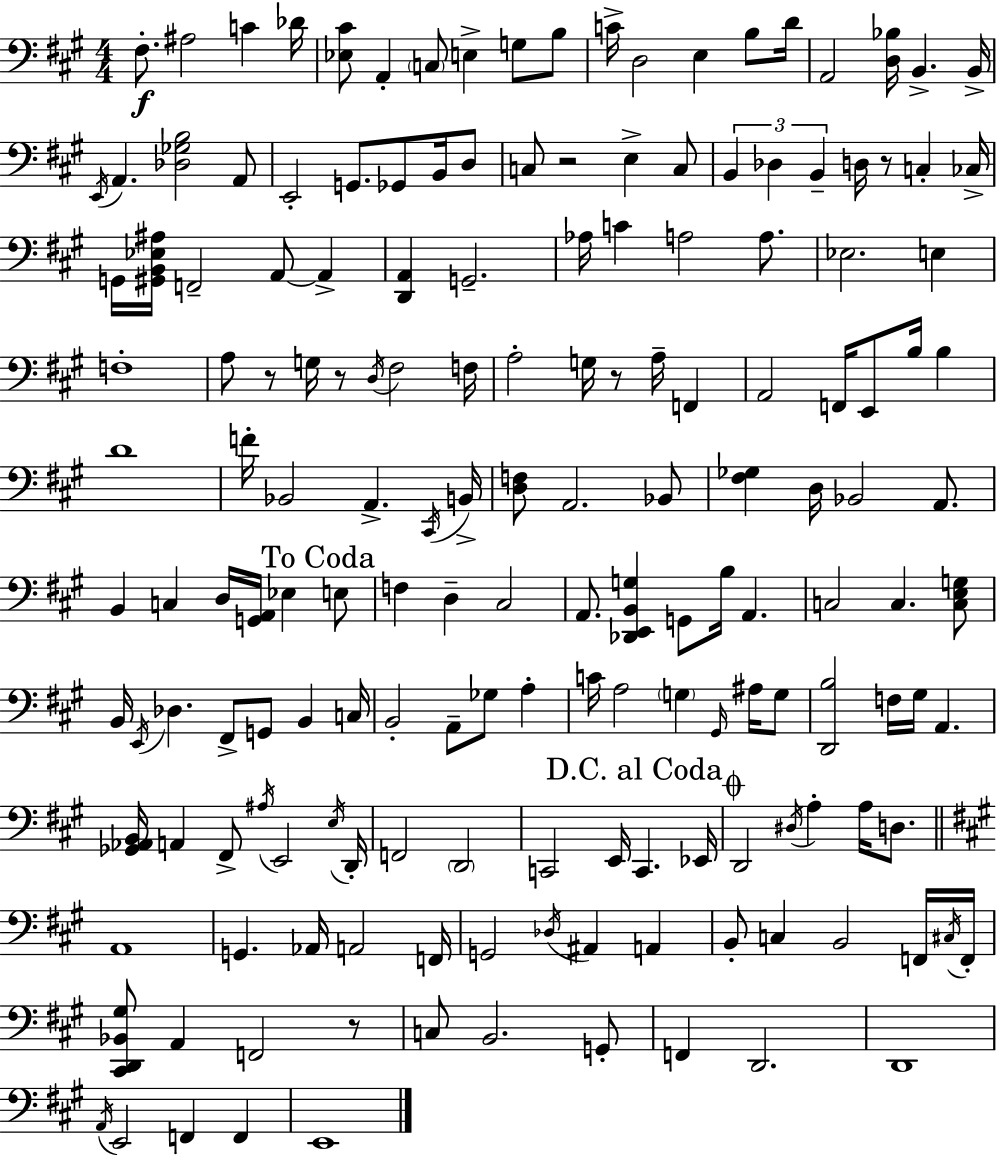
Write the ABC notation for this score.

X:1
T:
M:4/4
L:1/8
K:A clef=bass
!f!.F,3/2 ^A,4 =C2 _D/2 | [_E,C] .A,,2 =C, !accent!=E,2 =G, B, | !accent!=C/2 D,4 E,2 B, D/2 | A,,4 [D,_B,]/2 !accent!=B,,3 !accent!=B,,/2 |
{/E,,/2} A,,3 [_D,_G,B,]4 A,, | .E,,4 =G,,3/2 _G,, B,,/2 D, | =C, z4 !accent!E,2 =C, | (3B,,2 _D,2 !tenuto!B,,2 =D,/2 z .=C,2 !accent!_C,/2 |
=G,,/2 [^G,,B,,_E,^A,]/2 !tenuto!=F,,4 =A,,- !accent!=A,,2 | [D,,A,,]2 !tenuto!=G,,6 | _A,/2 =C2 =A,4 =A,3/2 | _E,6 =E,2 |
.=F,8 | A, z =G,/2 z {/D,/2} F,4 =F,/2 | .A,4 =G,/2 z !tenuto!A,/2 =F,,2 | A,,4 =F,,/2 E,, B,/2 B,2 |
D8 | .=F/2 _B,,4 !accent!A,,3 {/C,,/2} !accent!=B,,/2 | [D,=F,] A,,6 _B,, | [F,_G,]2 D,/2 _B,,4 A,,3/2 |
B,,2 =C,2 D,/2 [=G,,A,,]/2 _E,2 =E, "^To Coda"| =F,2 !tenuto!D,2 C,4 | A,,3/2 [_D,,E,,B,,=G,]2 =G,, B,/2 A,,3 | =C,4 =C,3 [=C,E,=G,] |
B,,/2 {/E,,/2} _D,3 !accent!F,, =G,, B,,2 =C,/2 | .B,,4 !tenuto!A,, _G, .A,2 | =C/2 A,4 =G,2 {^G,,/2} ^A,/2 =G, | [D,,B,]4 =F,/2 G,/2 A,,3 |
[_G,,_A,,B,,]/2 =A,,2 !accent!F,, {/^A,/2} E,,4 {/E,/2} .D,,/2 | =F,,4 D,,4 | =C,,4 E,,/2 =C,,3 _E,,/2 "^D.C. al Coda"| !coda!D,,4 {/^D,/2} .A,2 A,/2 =D,3/2 ||
K:A clef=bass
A,,8 | =G,,3 _A,,/2 =A,,4 =F,,/2 | =G,,4 {/_D,/2} ^A,,2 =A,,2 | .B,, =C,2 B,,4 =F,,/2 {/^C,/2} .=F,,/2 |
[C,,D,,_B,,G,] A,,2 =F,,4 z | =C, B,,6 .=G,, | =F,,2 D,,6 | D,,8 |
{/A,,/2} E,,4 =F,,2 =F,,2 | E,,8 |]